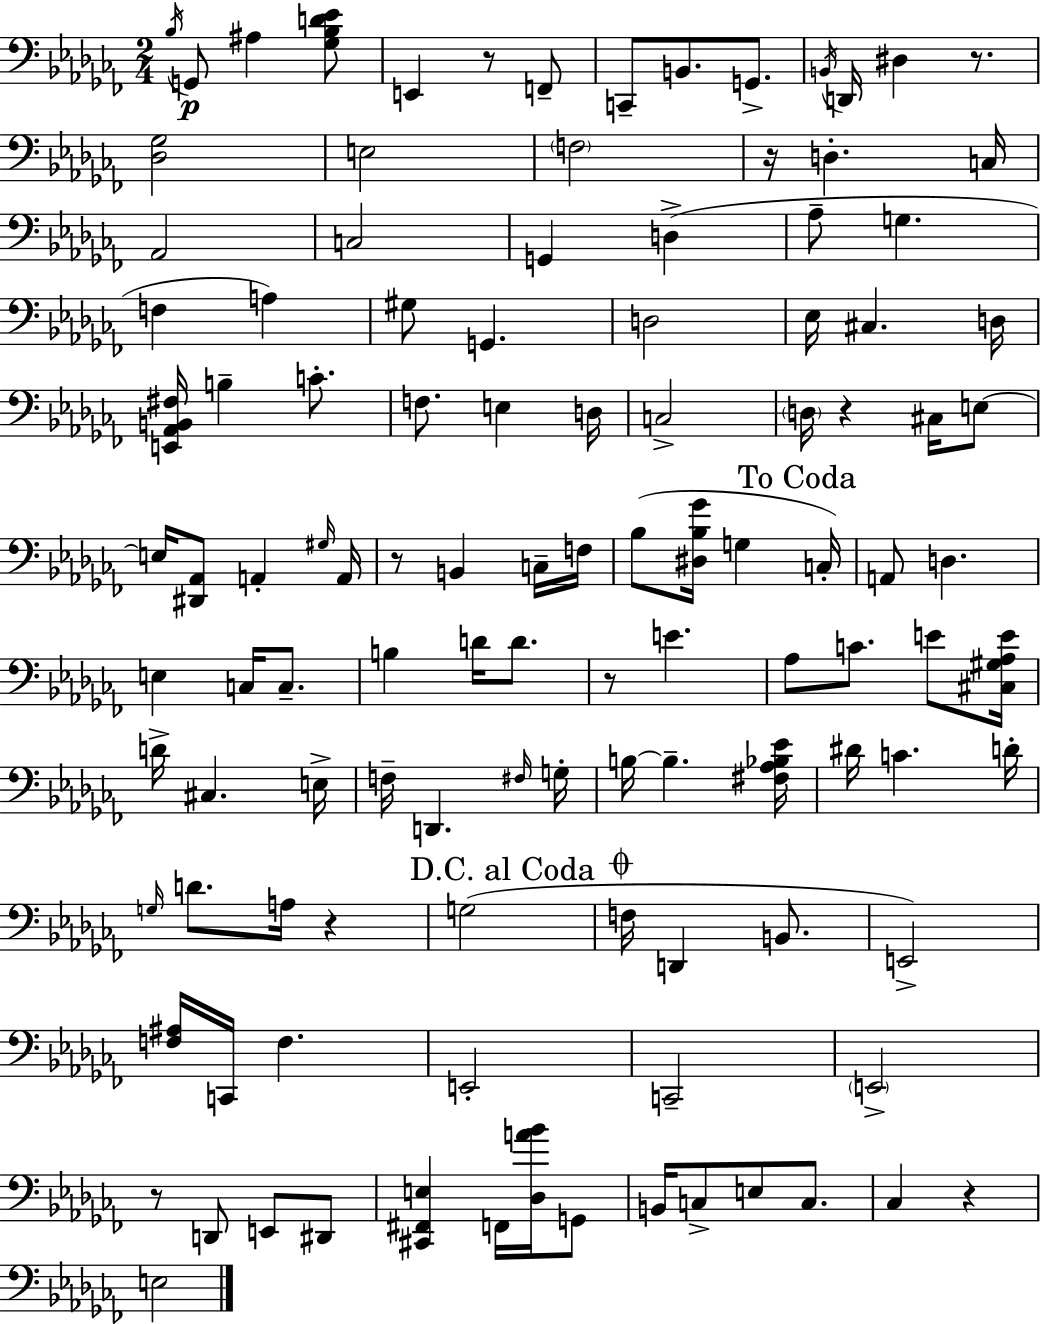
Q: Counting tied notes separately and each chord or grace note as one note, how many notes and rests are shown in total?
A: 115